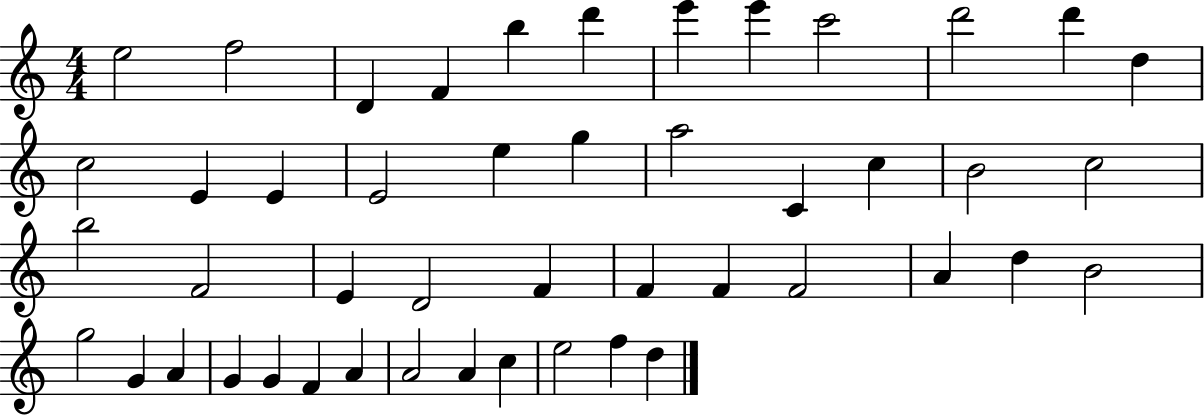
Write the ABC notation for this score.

X:1
T:
M:4/4
L:1/8
K:C
e4 f4 | D2 F2 b2 d'2 | e'2 e'2 c'4 | d'4 d'2 d2 |
c4 E2 E2 | E4 e2 g2 | a4 C2 c2 | B4 c4 |
b4 F4 | E2 D4 F2 | F2 F2 F4 | A2 d2 B4 |
g4 G2 A2 | G2 G2 F2 A2 | A4 A2 c2 | e4 f2 d2 |]